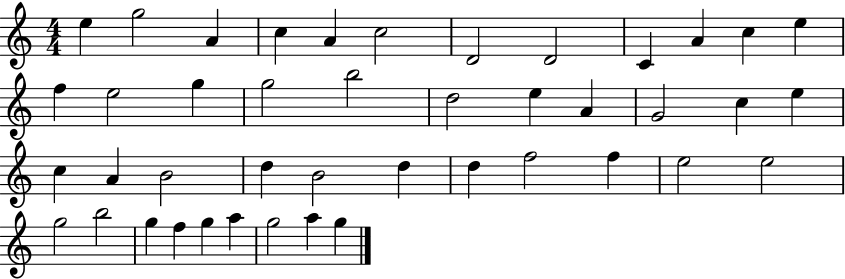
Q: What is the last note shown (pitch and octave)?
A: G5